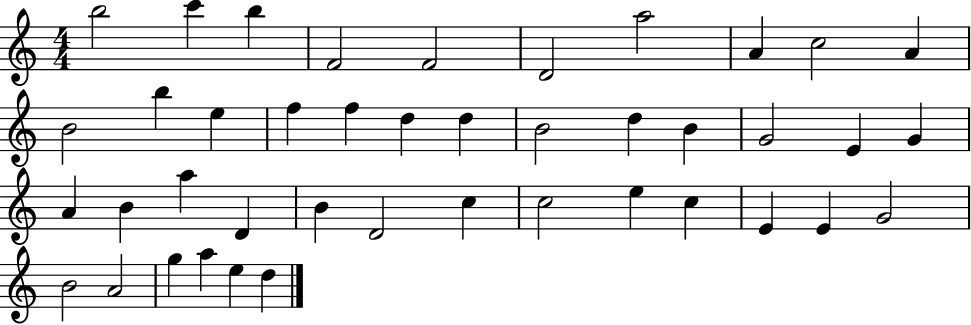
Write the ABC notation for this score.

X:1
T:
M:4/4
L:1/8
K:C
b4 c'2 b2 | F4 F4 | D4 a4 | A2 c4 A2 |
B4 b2 e2 | f2 f2 d2 d2 | B4 d2 B2 | G4 E2 G2 |
A2 B2 a2 D2 | B2 D4 c2 | c4 e2 c2 | E2 E2 G4 |
B4 A4 | g2 a2 e2 d2 |]